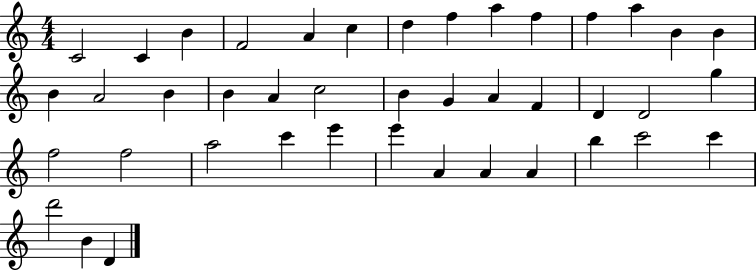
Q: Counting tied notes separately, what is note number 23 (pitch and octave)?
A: A4